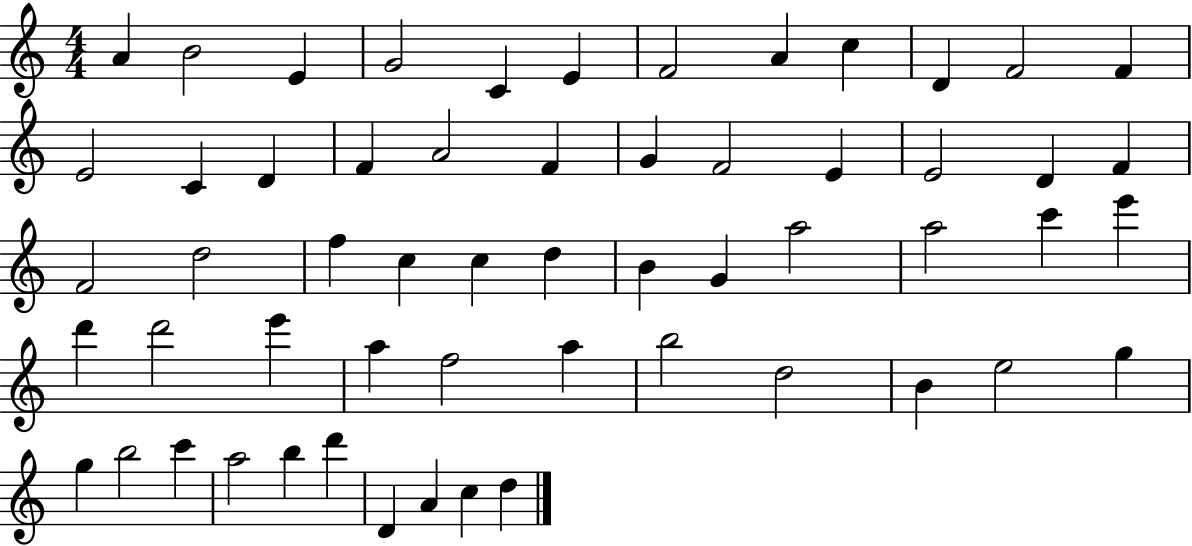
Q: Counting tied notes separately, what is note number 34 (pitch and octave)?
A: A5